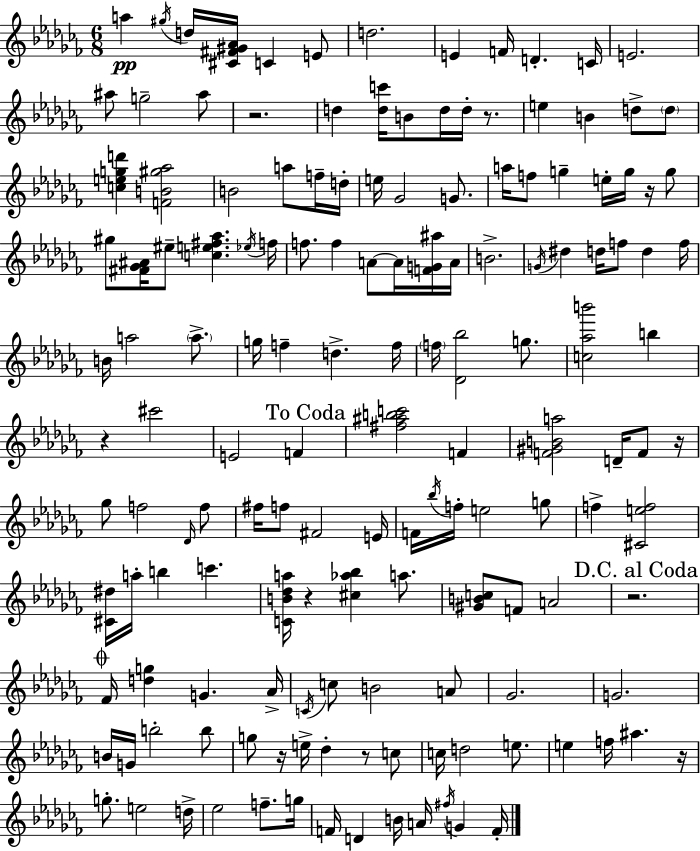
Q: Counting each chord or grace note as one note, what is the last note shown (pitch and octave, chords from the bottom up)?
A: F4